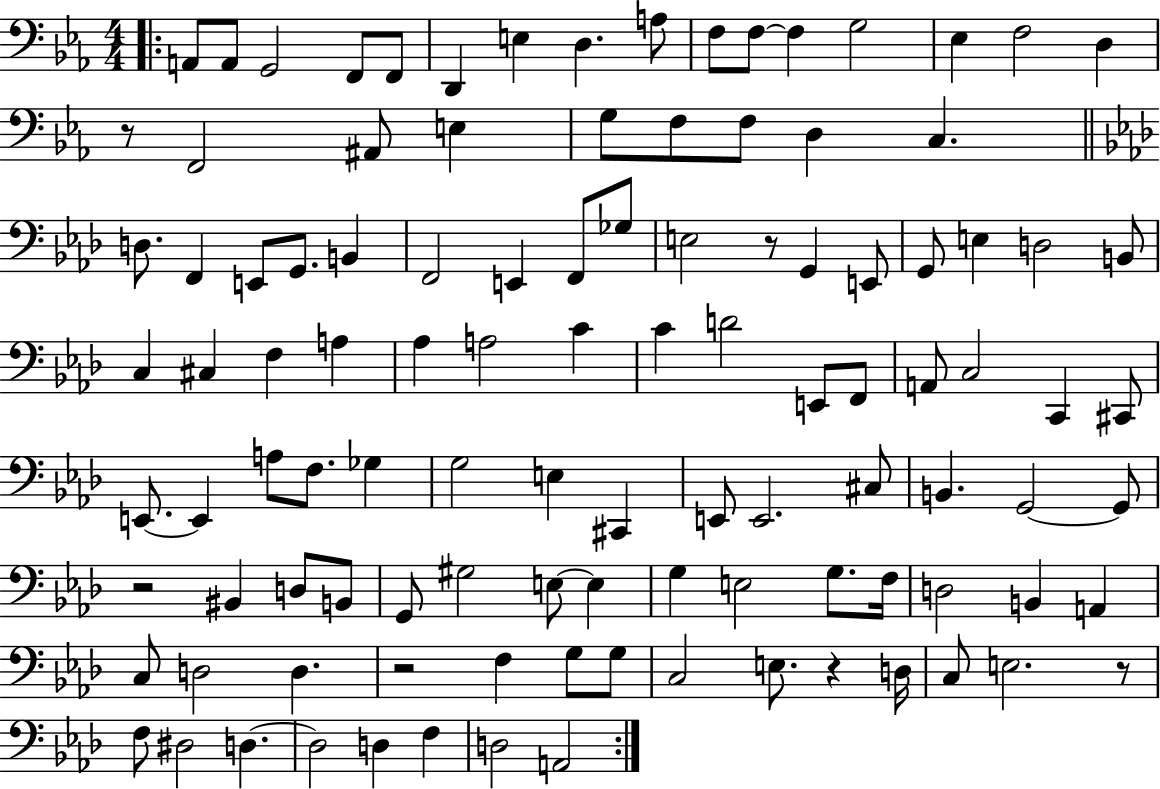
{
  \clef bass
  \numericTimeSignature
  \time 4/4
  \key ees \major
  \repeat volta 2 { \bar ".|:" a,8 a,8 g,2 f,8 f,8 | d,4 e4 d4. a8 | f8 f8~ f4 g2 | ees4 f2 d4 | \break r8 f,2 ais,8 e4 | g8 f8 f8 d4 c4. | \bar "||" \break \key aes \major d8. f,4 e,8 g,8. b,4 | f,2 e,4 f,8 ges8 | e2 r8 g,4 e,8 | g,8 e4 d2 b,8 | \break c4 cis4 f4 a4 | aes4 a2 c'4 | c'4 d'2 e,8 f,8 | a,8 c2 c,4 cis,8 | \break e,8.~ e,4 a8 f8. ges4 | g2 e4 cis,4 | e,8 e,2. cis8 | b,4. g,2~ g,8 | \break r2 bis,4 d8 b,8 | g,8 gis2 e8~ e4 | g4 e2 g8. f16 | d2 b,4 a,4 | \break c8 d2 d4. | r2 f4 g8 g8 | c2 e8. r4 d16 | c8 e2. r8 | \break f8 dis2 d4.~ | d2 d4 f4 | d2 a,2 | }
}